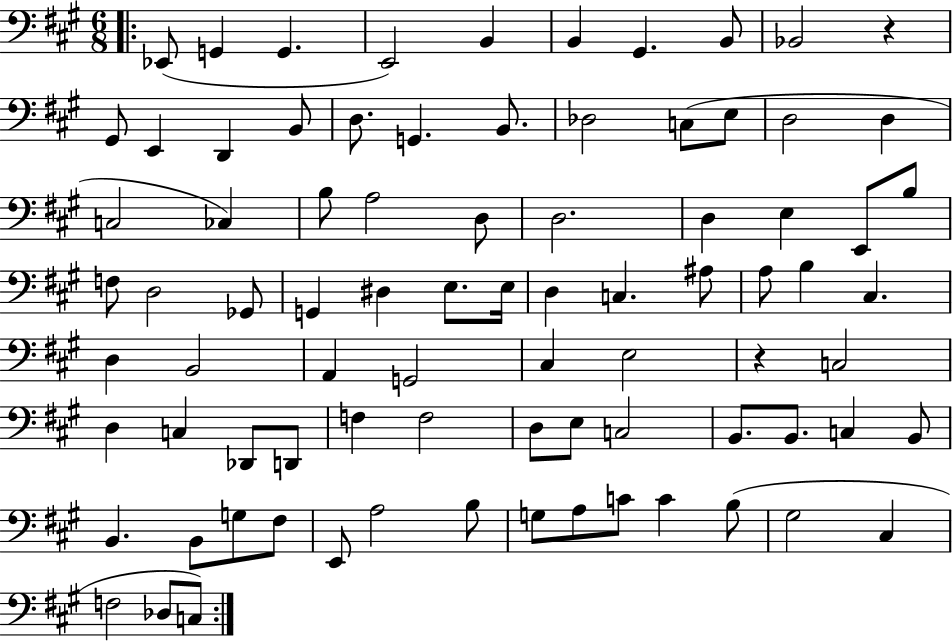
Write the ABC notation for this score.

X:1
T:
M:6/8
L:1/8
K:A clef=bass
|: (_E,, =G,,2 =G,,3 | E,,4) B,,2 | B,,2 G,,3 B,, | _B,,4 z2 |
G,, E,,2 D,,2 B,, | D,3/2 =G,,3 B,,3/2 | _D,4 (=C, E, | D,4 D,2 |
=C,4 _C,2) | B, A,4 D, | D,6 | D,2 E,2 E,, B, |
=F, D,4 _G,, | =G,,2 ^D,2 E,3/2 E,/2 | D,2 =C,3 ^A, | A, B,2 C,3 |
D,2 B,,4 | A,,2 =G,,4 | C,2 E,4 | z2 =C,4 |
D,2 =C,2 _D,, =D,, | =F,2 =F,4 | D, E, =C,4 | B,,3/2 B,,3/2 =C,2 B,, |
B,,3 B,, =G, F, | E,, A,4 B, | =G, A, =C =C2 (B, | G,4 C,2 |
=F,4 _D, =C,) :|